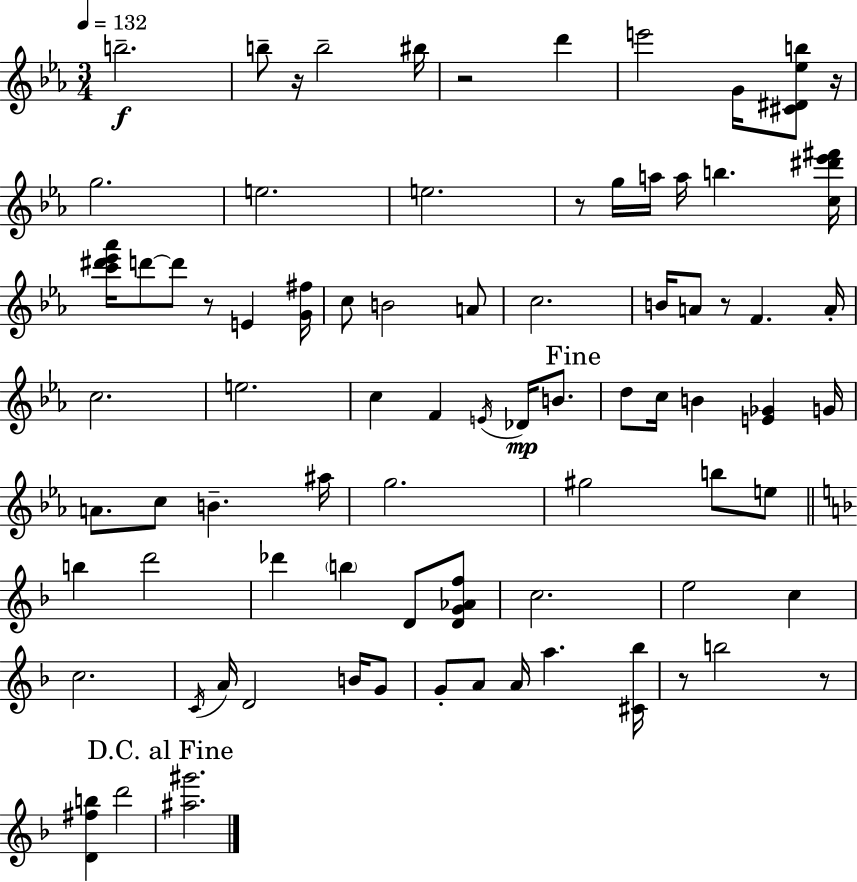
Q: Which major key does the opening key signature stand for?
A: Eb major